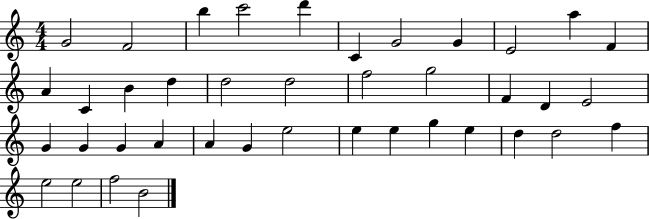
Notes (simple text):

G4/h F4/h B5/q C6/h D6/q C4/q G4/h G4/q E4/h A5/q F4/q A4/q C4/q B4/q D5/q D5/h D5/h F5/h G5/h F4/q D4/q E4/h G4/q G4/q G4/q A4/q A4/q G4/q E5/h E5/q E5/q G5/q E5/q D5/q D5/h F5/q E5/h E5/h F5/h B4/h